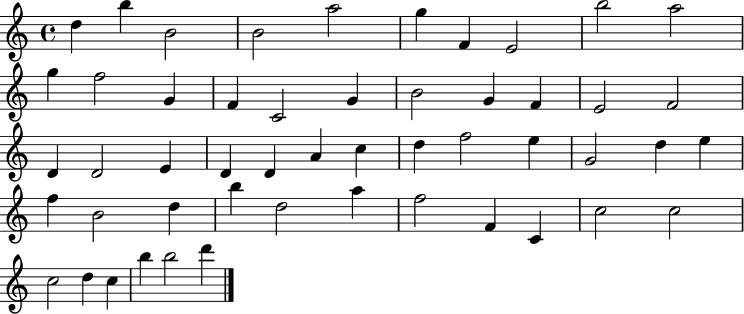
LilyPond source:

{
  \clef treble
  \time 4/4
  \defaultTimeSignature
  \key c \major
  d''4 b''4 b'2 | b'2 a''2 | g''4 f'4 e'2 | b''2 a''2 | \break g''4 f''2 g'4 | f'4 c'2 g'4 | b'2 g'4 f'4 | e'2 f'2 | \break d'4 d'2 e'4 | d'4 d'4 a'4 c''4 | d''4 f''2 e''4 | g'2 d''4 e''4 | \break f''4 b'2 d''4 | b''4 d''2 a''4 | f''2 f'4 c'4 | c''2 c''2 | \break c''2 d''4 c''4 | b''4 b''2 d'''4 | \bar "|."
}